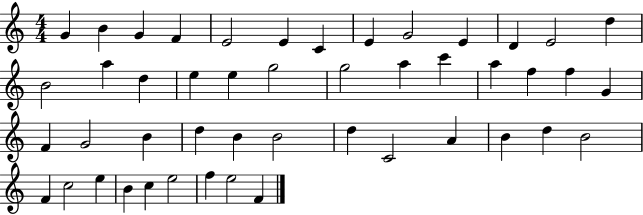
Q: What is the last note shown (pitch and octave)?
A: F4